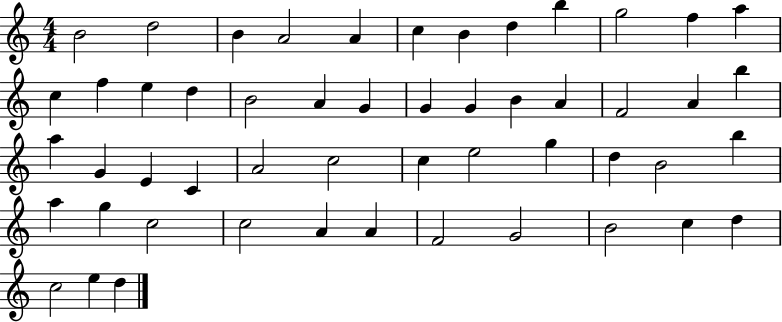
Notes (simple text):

B4/h D5/h B4/q A4/h A4/q C5/q B4/q D5/q B5/q G5/h F5/q A5/q C5/q F5/q E5/q D5/q B4/h A4/q G4/q G4/q G4/q B4/q A4/q F4/h A4/q B5/q A5/q G4/q E4/q C4/q A4/h C5/h C5/q E5/h G5/q D5/q B4/h B5/q A5/q G5/q C5/h C5/h A4/q A4/q F4/h G4/h B4/h C5/q D5/q C5/h E5/q D5/q